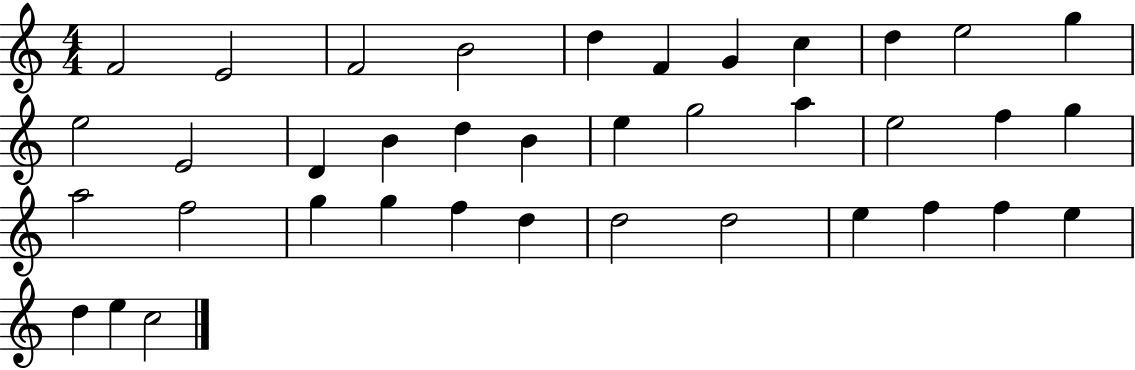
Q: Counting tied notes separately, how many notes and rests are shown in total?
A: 38